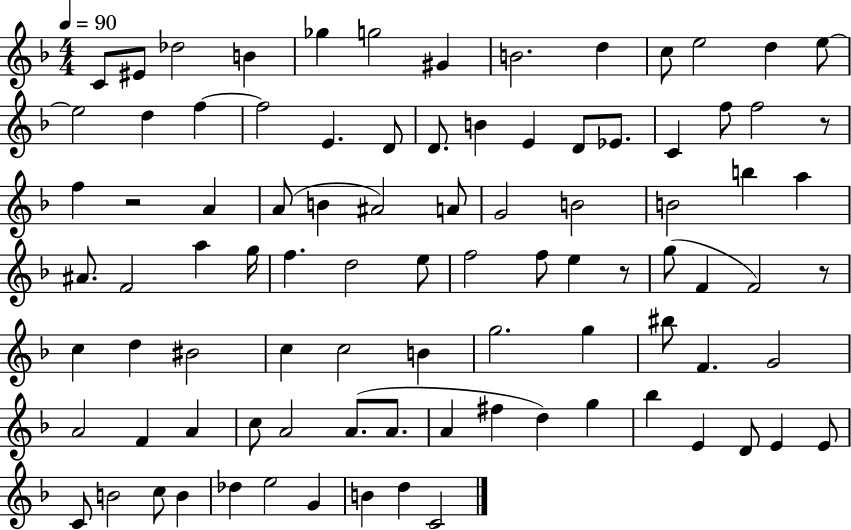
{
  \clef treble
  \numericTimeSignature
  \time 4/4
  \key f \major
  \tempo 4 = 90
  c'8 eis'8 des''2 b'4 | ges''4 g''2 gis'4 | b'2. d''4 | c''8 e''2 d''4 e''8~ | \break e''2 d''4 f''4~ | f''2 e'4. d'8 | d'8. b'4 e'4 d'8 ees'8. | c'4 f''8 f''2 r8 | \break f''4 r2 a'4 | a'8( b'4 ais'2) a'8 | g'2 b'2 | b'2 b''4 a''4 | \break ais'8. f'2 a''4 g''16 | f''4. d''2 e''8 | f''2 f''8 e''4 r8 | g''8( f'4 f'2) r8 | \break c''4 d''4 bis'2 | c''4 c''2 b'4 | g''2. g''4 | bis''8 f'4. g'2 | \break a'2 f'4 a'4 | c''8 a'2 a'8.( a'8. | a'4 fis''4 d''4) g''4 | bes''4 e'4 d'8 e'4 e'8 | \break c'8 b'2 c''8 b'4 | des''4 e''2 g'4 | b'4 d''4 c'2 | \bar "|."
}